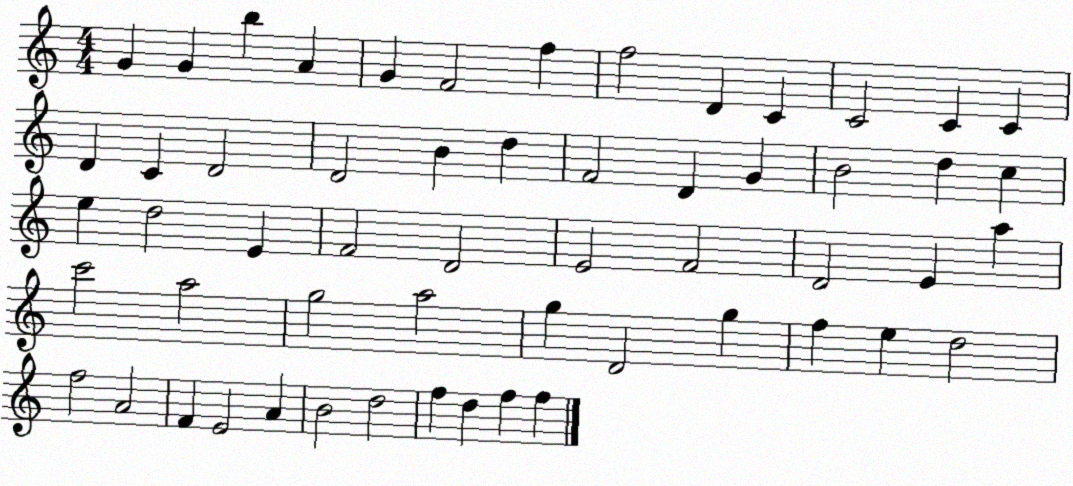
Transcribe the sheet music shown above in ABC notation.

X:1
T:
M:4/4
L:1/8
K:C
G2 G2 b2 A2 | G2 F4 f2 | f4 D2 C2 | C4 C2 C2 |
D2 C2 D4 | D4 B2 d2 | F4 D2 G2 | B4 d2 c2 |
e2 d4 E2 | F4 D4 | E4 F4 | D4 E2 a2 |
c'4 a4 | g4 a4 | g2 D4 g2 | f2 e2 d4 |
f4 A4 | F2 E4 A2 | B4 d4 | f2 d2 f2 f2 |]